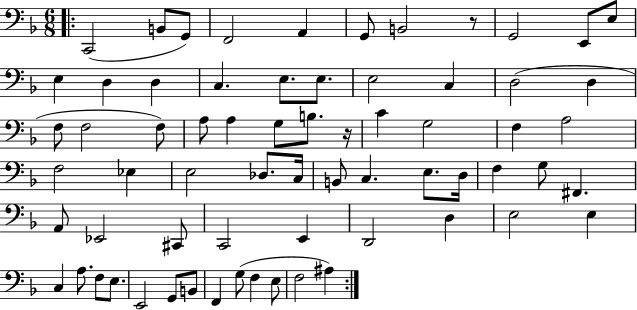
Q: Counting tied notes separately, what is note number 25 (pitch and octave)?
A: A3